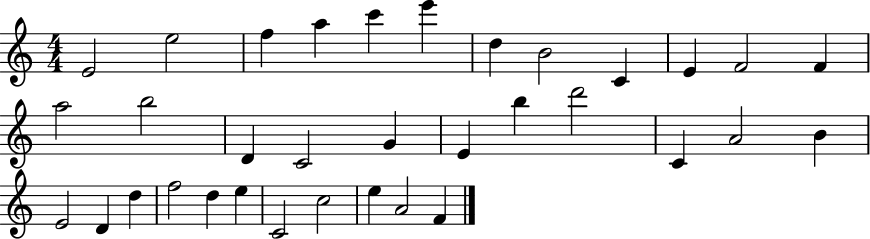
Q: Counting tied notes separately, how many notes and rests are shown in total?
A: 34